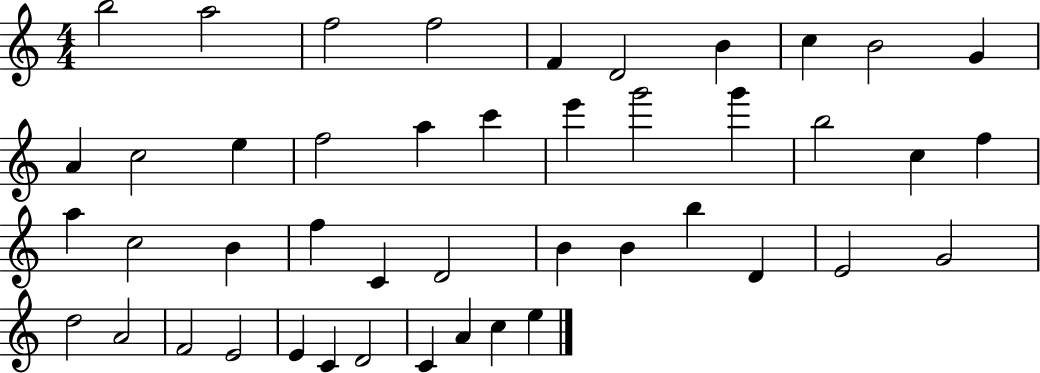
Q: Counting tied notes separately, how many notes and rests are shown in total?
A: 45